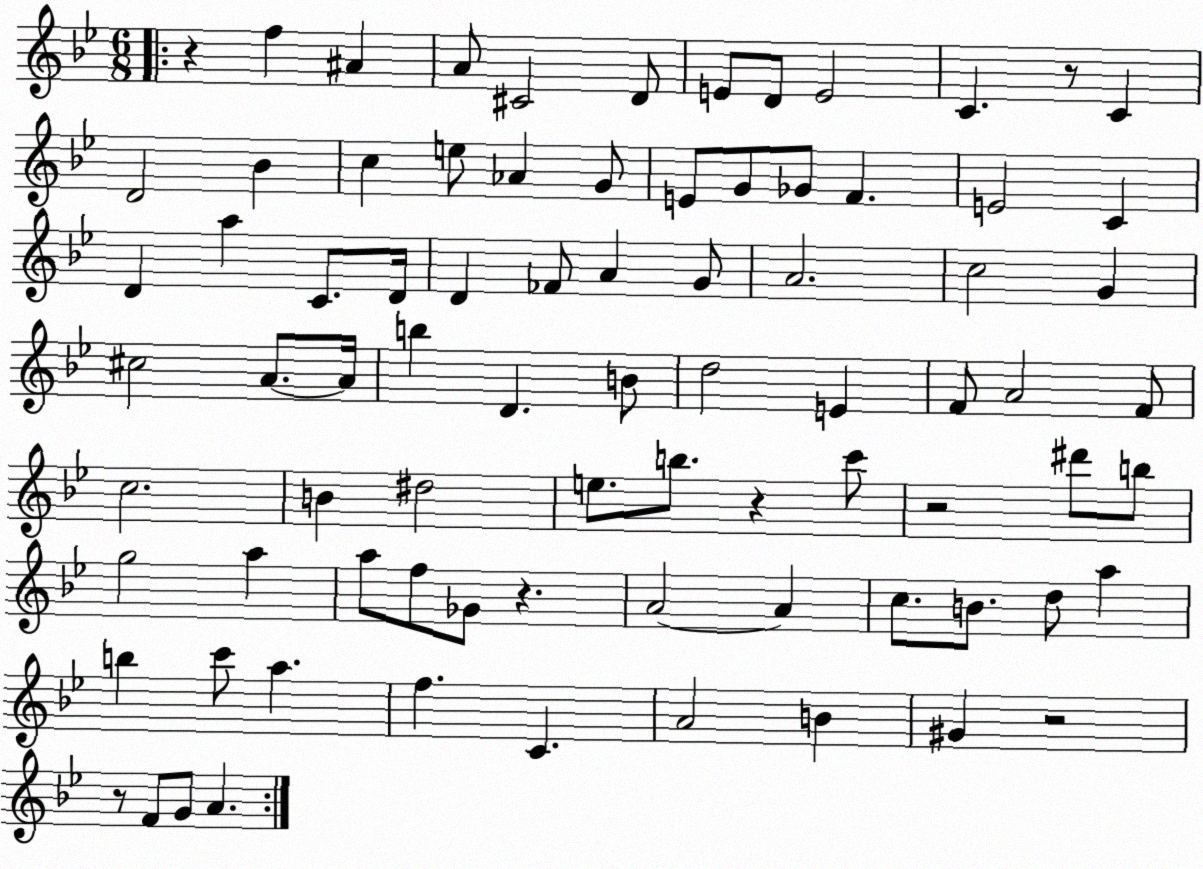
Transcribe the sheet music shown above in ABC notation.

X:1
T:
M:6/8
L:1/8
K:Bb
|: z2 f2 ^A2 | A ^C4 D | =E D =E4 | C3 z C2 |
D4 B2 | c2 =e _A2 G | =E G _G F3 | =E4 C2 |
D2 a2 C3/2 D/2 | D2 _F A2 G | A6 | c4 G2 |
^c4 A3/2- A/2 | =b2 D3 =B | d4 =E2 | F A4 F |
c6 | =B2 ^d4 | =e3/2 =b3/2 z2 c' | z4 ^d' =b |
g4 a2 | a f _G z3 | A4- A2 | c3/2 =B3/2 d a2 |
=b2 c' a3 | f3 C3 | A4 =B2 | ^G2 z4 |
z F G A3 :|